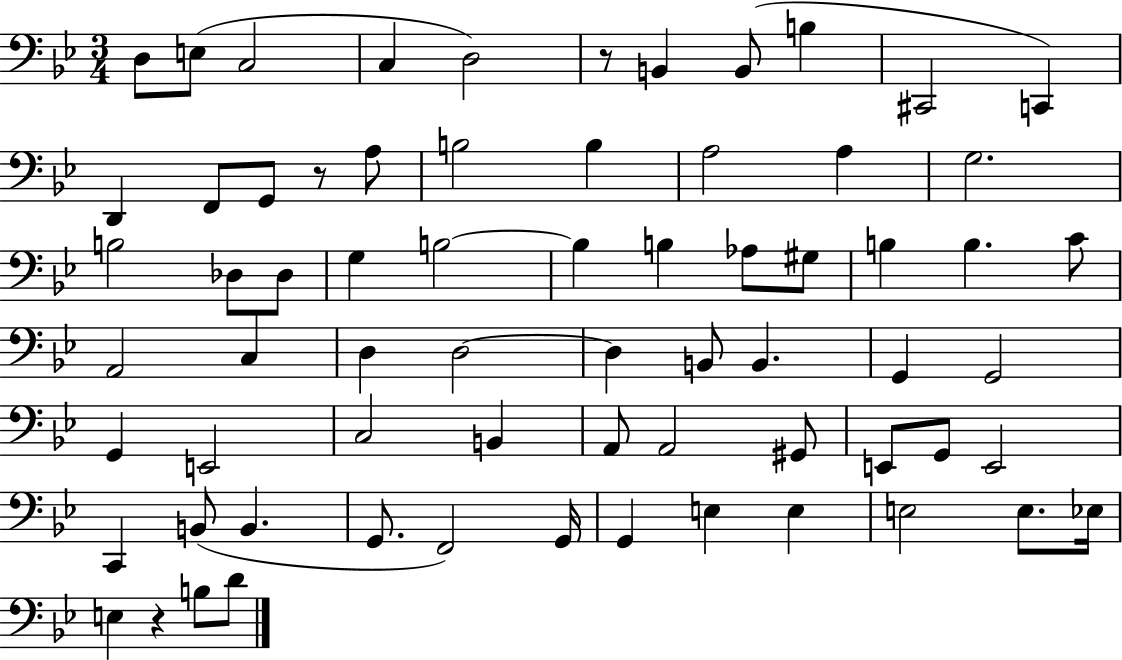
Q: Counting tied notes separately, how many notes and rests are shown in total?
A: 68